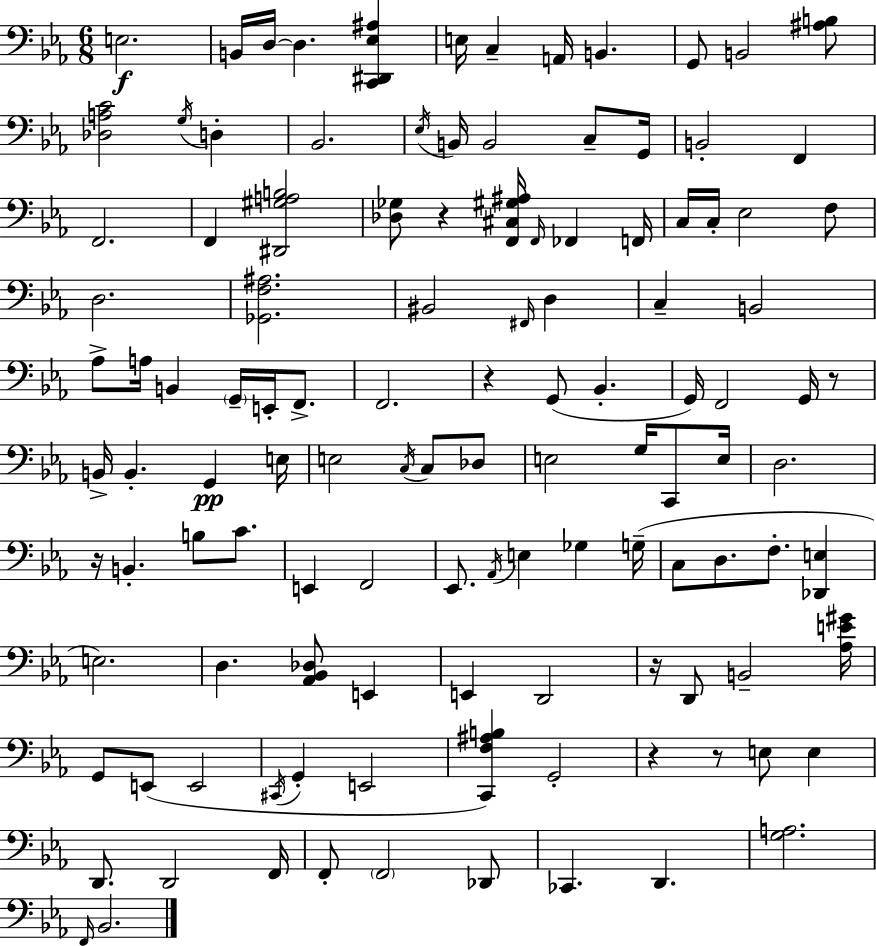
E3/h. B2/s D3/s D3/q. [C2,D#2,Eb3,A#3]/q E3/s C3/q A2/s B2/q. G2/e B2/h [A#3,B3]/e [Db3,A3,C4]/h {G3/s} D3/q Bb2/h. {Eb3/s} B2/s B2/h C3/e G2/s B2/h F2/q F2/h. F2/q [D#2,G#3,A3,B3]/h [Db3,Gb3]/e R/q [F2,C#3,G#3,A#3]/s {F2/s} Fb2/q F2/s C3/s C3/s Eb3/h F3/e D3/h. [Gb2,F3,A#3]/h. B#2/h {F#2/s} D3/q C3/q B2/h Ab3/e A3/s B2/q G2/s E2/s F2/e. F2/h. R/q G2/e Bb2/q. G2/s F2/h G2/s R/e B2/s B2/q. G2/q E3/s E3/h {C3/s} C3/e Db3/e E3/h G3/s C2/e E3/s D3/h. R/s B2/q. B3/e C4/e. E2/q F2/h Eb2/e. {Ab2/s} E3/q Gb3/q G3/s C3/e D3/e. F3/e. [Db2,E3]/q E3/h. D3/q. [Ab2,Bb2,Db3]/e E2/q E2/q D2/h R/s D2/e B2/h [Ab3,E4,G#4]/s G2/e E2/e E2/h {C#2/s} G2/q E2/h [C2,F3,A#3,B3]/q G2/h R/q R/e E3/e E3/q D2/e. D2/h F2/s F2/e F2/h Db2/e Cb2/q. D2/q. [G3,A3]/h. {F2/s} Bb2/h.